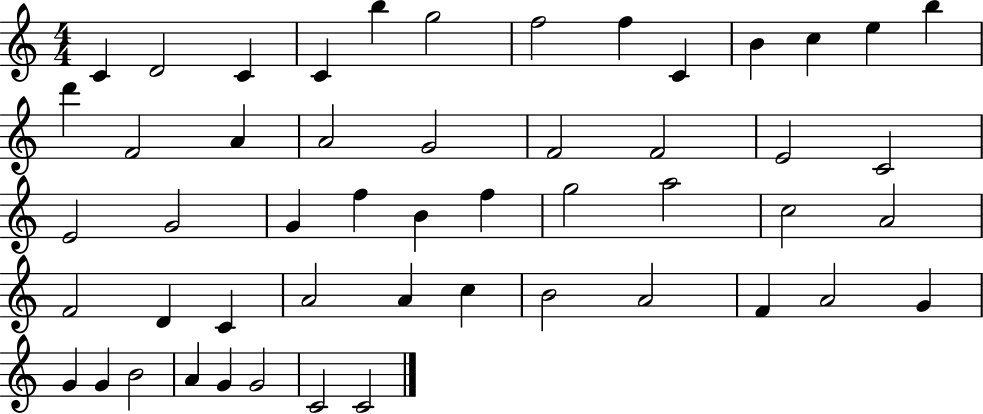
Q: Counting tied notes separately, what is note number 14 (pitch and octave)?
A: D6